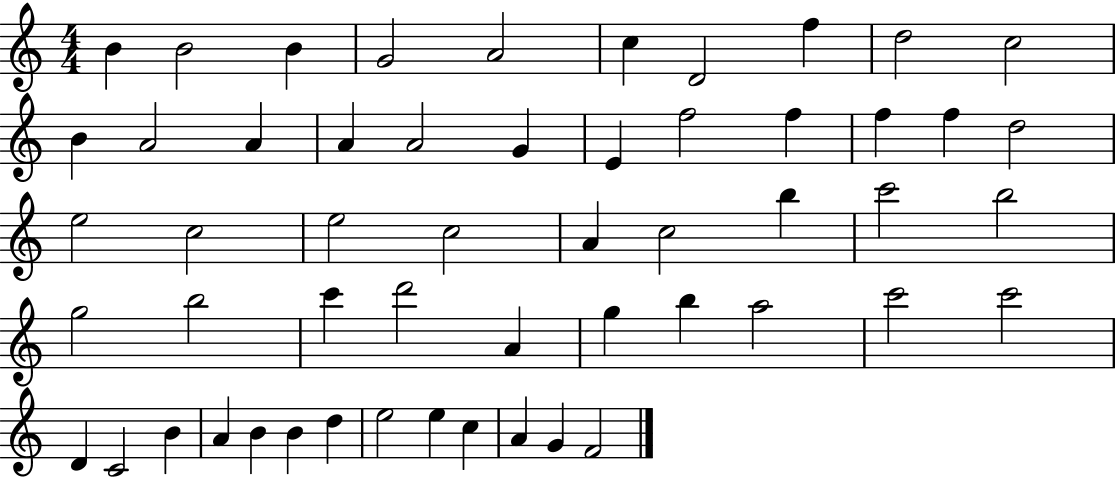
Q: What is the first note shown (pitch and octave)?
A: B4